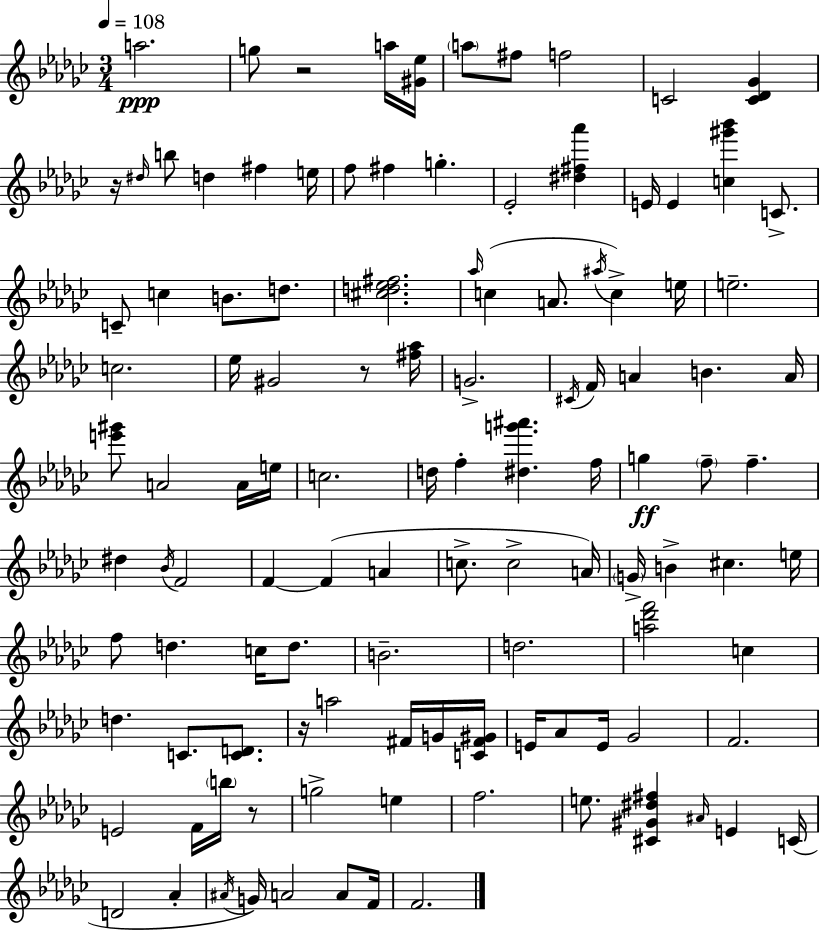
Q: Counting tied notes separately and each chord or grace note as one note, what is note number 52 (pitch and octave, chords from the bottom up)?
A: F5